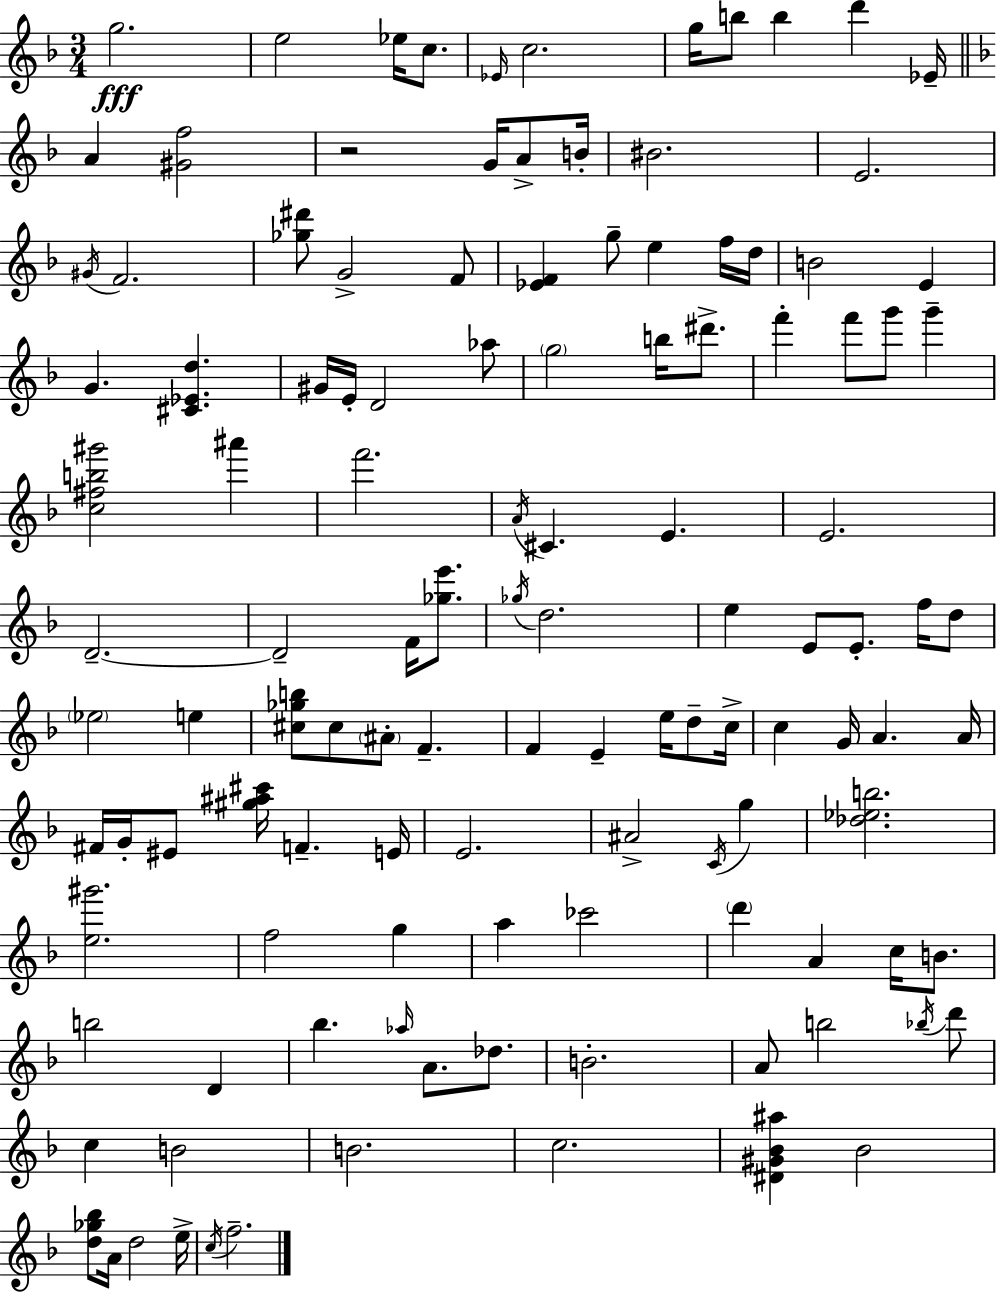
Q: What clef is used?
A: treble